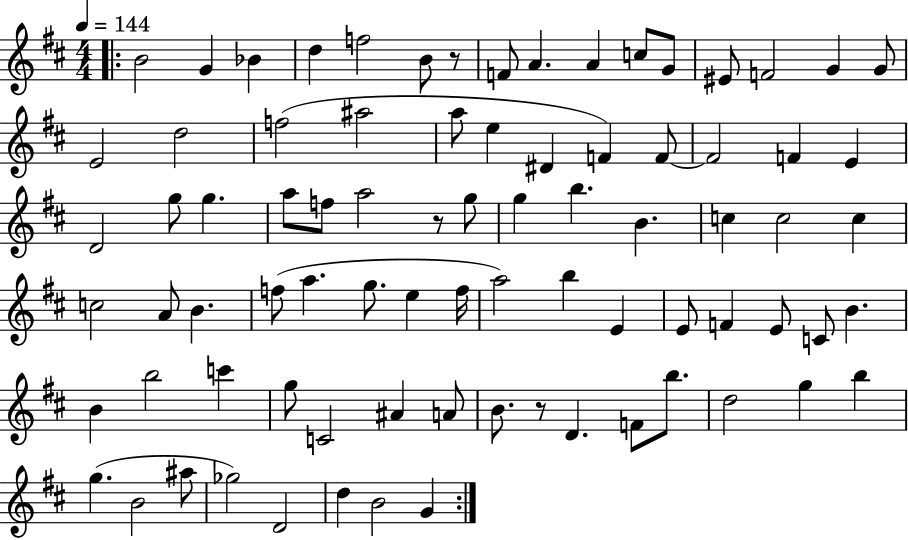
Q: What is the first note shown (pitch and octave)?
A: B4